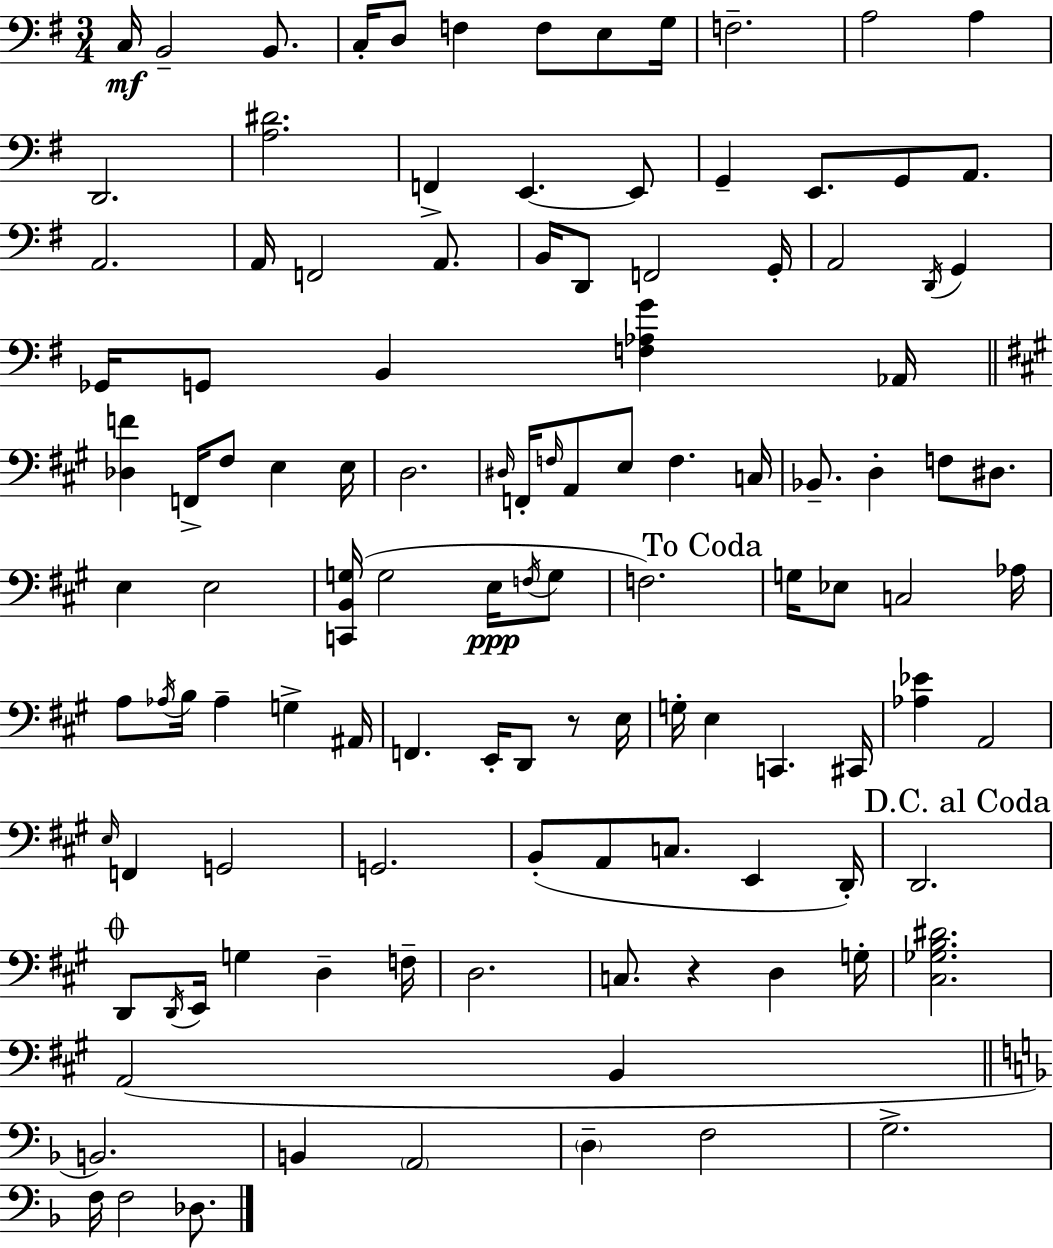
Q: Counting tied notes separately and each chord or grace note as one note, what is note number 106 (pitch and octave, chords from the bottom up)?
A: B2